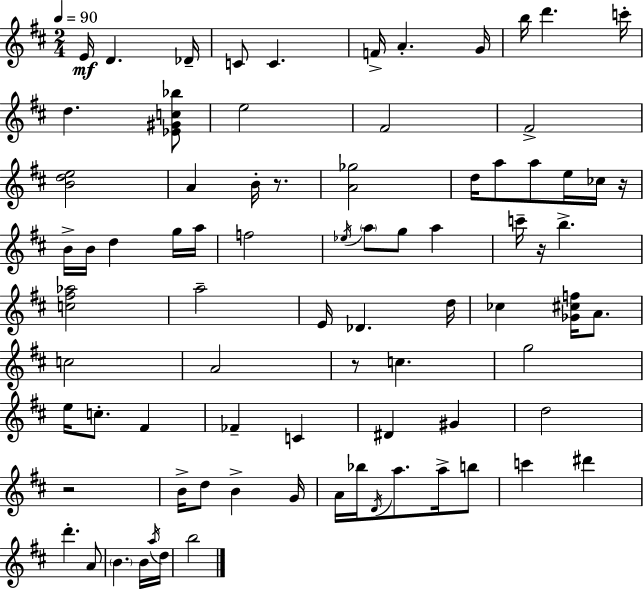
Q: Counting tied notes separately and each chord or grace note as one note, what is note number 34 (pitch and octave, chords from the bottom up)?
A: G5